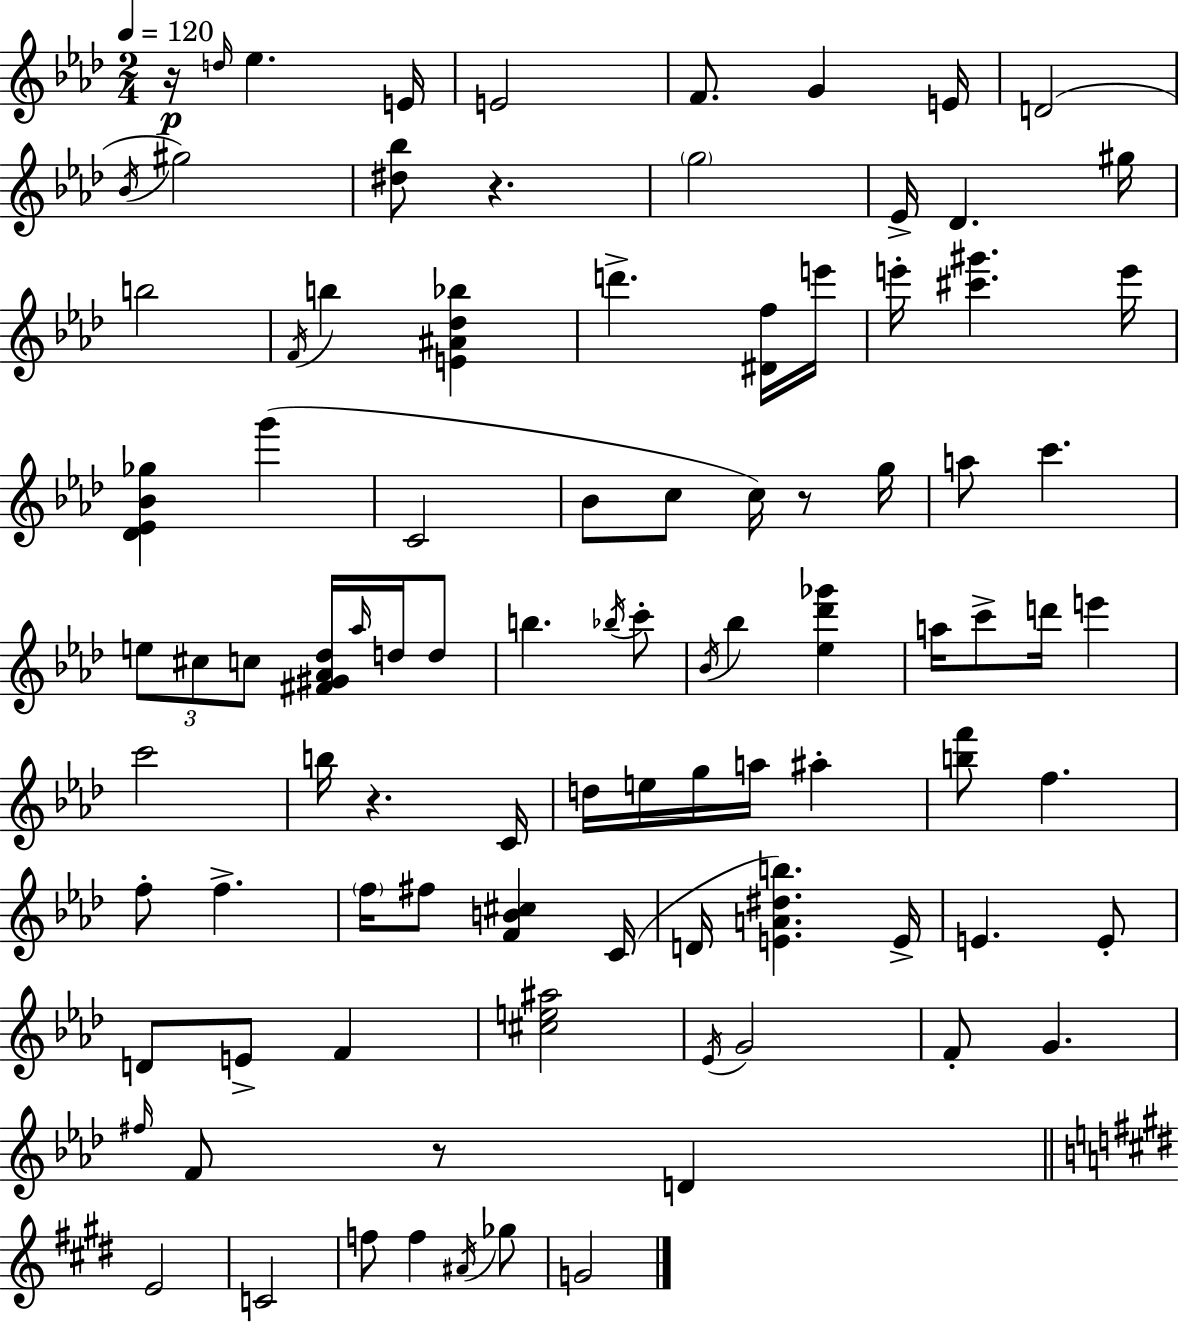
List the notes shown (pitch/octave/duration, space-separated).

R/s {D5/s} Eb5/q. E4/s E4/h F4/e. G4/q E4/s D4/h {Bb4/s} G#5/h [D#5,Bb5]/e R/q. G5/h Eb4/s Db4/q. G#5/s B5/h {F4/s} B5/q [E4,A#4,Db5,Bb5]/q D6/q. [D#4,F5]/s E6/s E6/s [C#6,G#6]/q. E6/s [Db4,Eb4,Bb4,Gb5]/q G6/q C4/h Bb4/e C5/e C5/s R/e G5/s A5/e C6/q. 3(E5/e C#5/e C5/e) [F#4,G#4,Ab4,Db5]/s {Ab5/s} D5/s D5/e B5/q. {Bb5/s} C6/e {Bb4/s} Bb5/q [Eb5,Db6,Gb6]/q A5/s C6/e D6/s E6/q C6/h B5/s R/q. C4/s D5/s E5/s G5/s A5/s A#5/q [B5,F6]/e F5/q. F5/e F5/q. F5/s F#5/e [F4,B4,C#5]/q C4/s D4/s [E4,A4,D#5,B5]/q. E4/s E4/q. E4/e D4/e E4/e F4/q [C#5,E5,A#5]/h {Eb4/s} G4/h F4/e G4/q. {F#5/s} F4/e R/e D4/q E4/h C4/h F5/e F5/q {A#4/s} Gb5/e G4/h